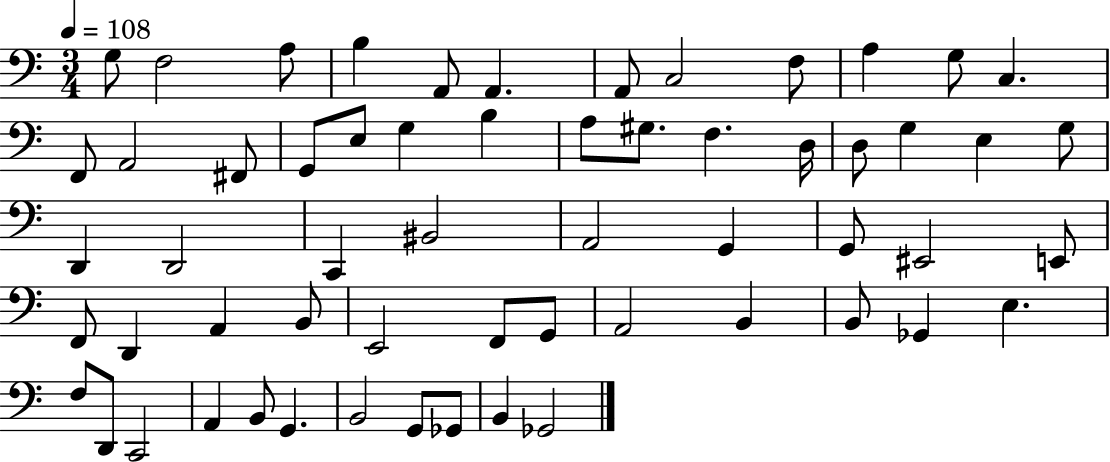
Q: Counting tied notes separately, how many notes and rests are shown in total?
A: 59